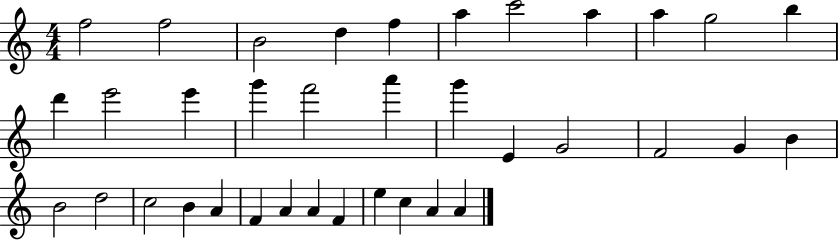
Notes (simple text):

F5/h F5/h B4/h D5/q F5/q A5/q C6/h A5/q A5/q G5/h B5/q D6/q E6/h E6/q G6/q F6/h A6/q G6/q E4/q G4/h F4/h G4/q B4/q B4/h D5/h C5/h B4/q A4/q F4/q A4/q A4/q F4/q E5/q C5/q A4/q A4/q